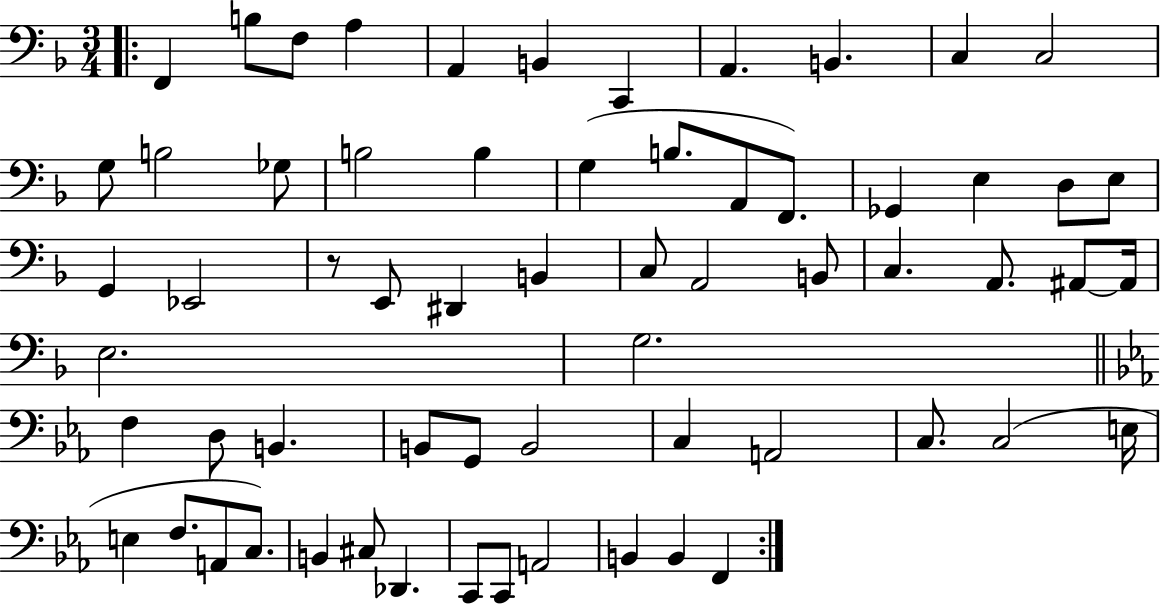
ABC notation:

X:1
T:
M:3/4
L:1/8
K:F clef=bass
|: F,,2 =B, F, A,2 | A,,2 =B,,2 C,,2 | A,,3 =B,,3 | C,2 C,4 |
G, =B,4 _G, | =B,4 =B,2 | (G,2 =B,3/2 A,, F,,3/2) | _G,,2 E,2 D, E, |
G,,2 _E,,4 | z E,, ^D,,2 =B,,2 | C, A,,4 =B,, | C,3 A,,3/2 ^A,,- ^A,,/2 |
E,6 | G,6 ||
K:Eb clef=bass
F,2 D, =B,,3 | =B,, G,, =B,,4 | C,2 =A,,4 | C,3/2 (C,4 =E,/2 |
=E,2 F,3/2 =A,, C,3/2) | =B,,2 ^C, _D,,3 | C,, C,, =A,,4 | =B,,2 =B,,2 F,,2 :|